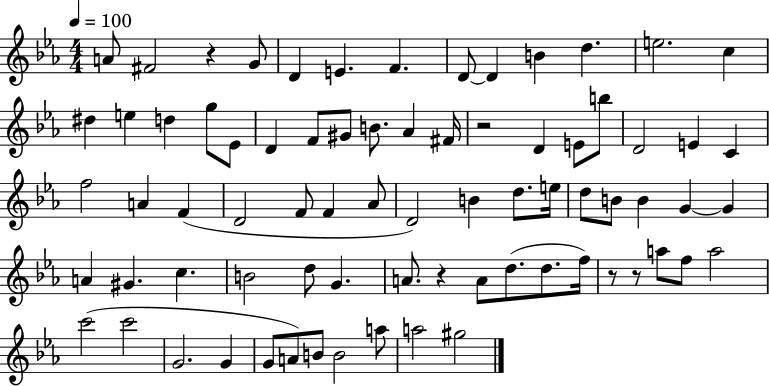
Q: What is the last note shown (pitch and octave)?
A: G#5